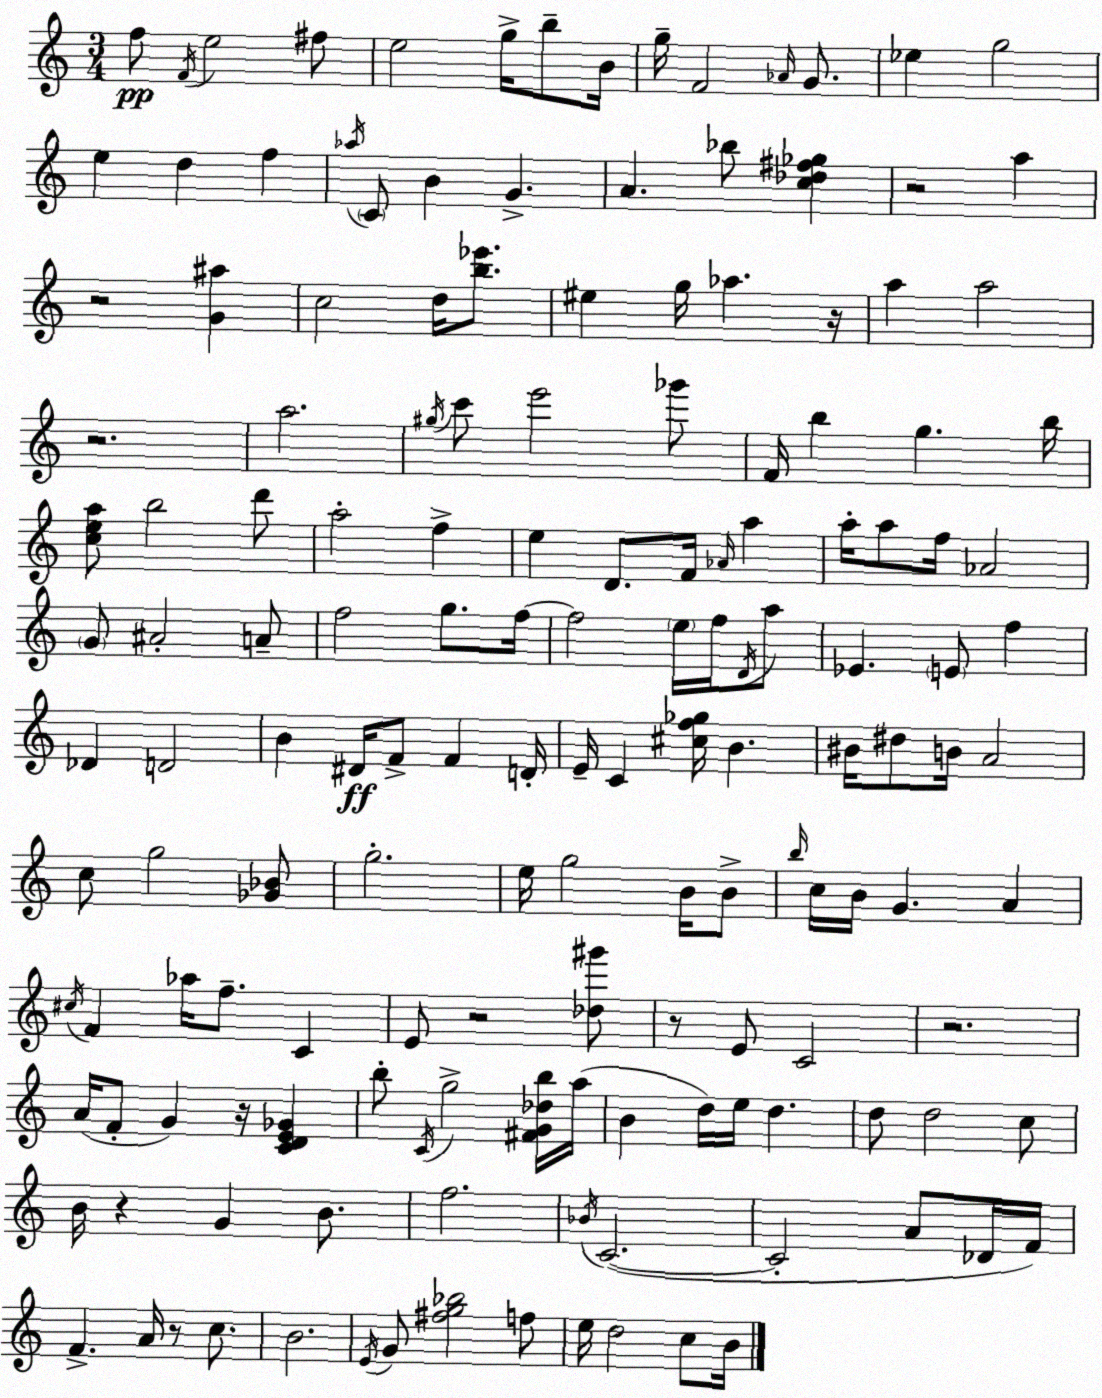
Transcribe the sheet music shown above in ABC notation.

X:1
T:
M:3/4
L:1/8
K:C
!pp!f {/F/2} e4 ^f | e4 !accent!g/2 !tenuto!b B/2 | !tenuto!g/2 F4 {_A/2} G3/2 | _e2 g4 |
e2 d2 f2 | {/_a/2} C B2 !accent!G3 | A3 _b [c_d^f_g]2 | z4 a2 |
z4 [G^a]2 | c4 d/2 [b_e']3/2 | ^e2 g/2 _a3 z/2 | a2 a4 |
z6 | a6 | {/^g/2} c' e'4 _g' | F/2 b2 g3 b/2 |
[cea] b4 d' | .a4 !accent!f2 | e2 D3/2 F/2 {_A/2} =a2 | .a/2 a f/2 _A4 |
G .^A4 !tenuto!=A | f4 g3/2 f/2- | f4 e/2 f/2 {/D/2} a | _E3 =E f2 |
_D2 =D4 | B2 !ff!^D/2 !accent!F F2 .=D/2 | !tenuto!E/2 C2 [^cf_g]/2 B3 | ^B/2 ^d =B/2 A4 |
c g4 [_G_B] | .g6 | e/2 g4 B/2 !accent!B | {b/2} c/2 B/2 G3 A2 |
{/^c/2} F2 _a/2 !tenuto!f3/2 =C2 | E z4 [_d^g'] | z E C4 | z6 |
(A/2 .F G2) z/2 [CDE_G]2 | .b {/C/2} !accent!g4 [^FG_db]/2 (a/2 | B2 d/2) e/2 d3 | d d4 c |
B/2 z2 G2 B3/2 | f6 | {/_B/2} (C6- | .C4 A _D/2 F/2) |
!accent!F3 A/2 z c3/2 | B6 | {/E/2} G [^fg_b]4 =f | e/2 d4 c B/2 |]